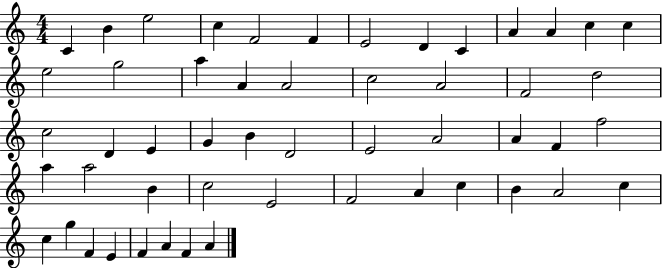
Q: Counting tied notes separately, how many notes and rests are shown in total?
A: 52